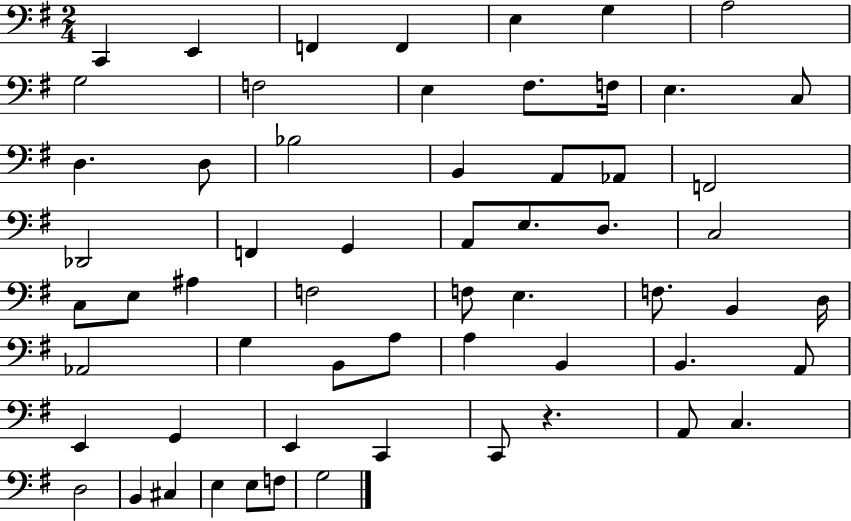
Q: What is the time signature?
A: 2/4